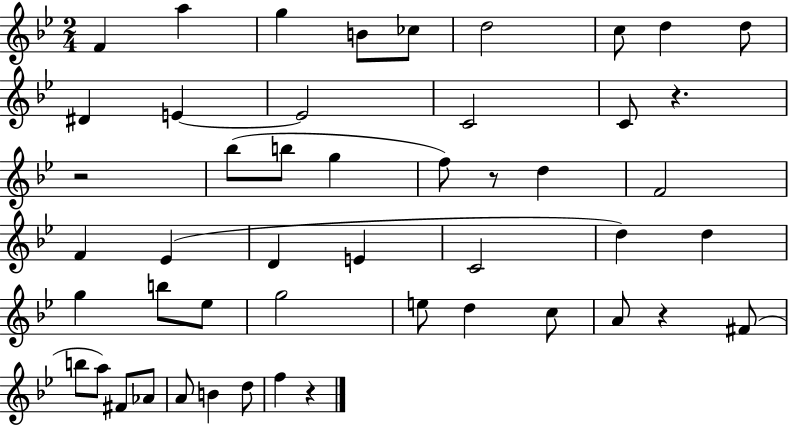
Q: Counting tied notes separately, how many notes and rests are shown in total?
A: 49